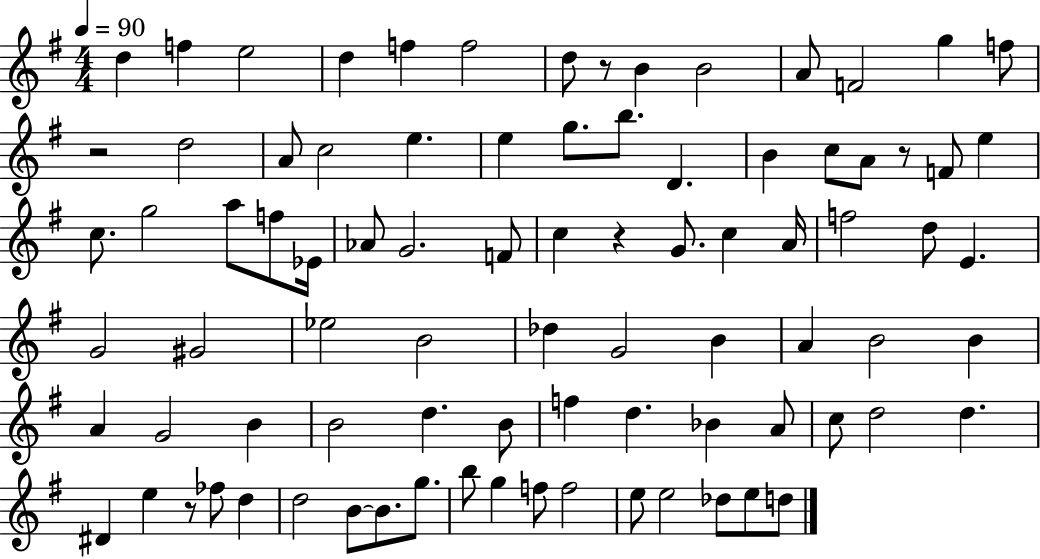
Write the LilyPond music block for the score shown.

{
  \clef treble
  \numericTimeSignature
  \time 4/4
  \key g \major
  \tempo 4 = 90
  d''4 f''4 e''2 | d''4 f''4 f''2 | d''8 r8 b'4 b'2 | a'8 f'2 g''4 f''8 | \break r2 d''2 | a'8 c''2 e''4. | e''4 g''8. b''8. d'4. | b'4 c''8 a'8 r8 f'8 e''4 | \break c''8. g''2 a''8 f''8 ees'16 | aes'8 g'2. f'8 | c''4 r4 g'8. c''4 a'16 | f''2 d''8 e'4. | \break g'2 gis'2 | ees''2 b'2 | des''4 g'2 b'4 | a'4 b'2 b'4 | \break a'4 g'2 b'4 | b'2 d''4. b'8 | f''4 d''4. bes'4 a'8 | c''8 d''2 d''4. | \break dis'4 e''4 r8 fes''8 d''4 | d''2 b'8~ b'8. g''8. | b''8 g''4 f''8 f''2 | e''8 e''2 des''8 e''8 d''8 | \break \bar "|."
}